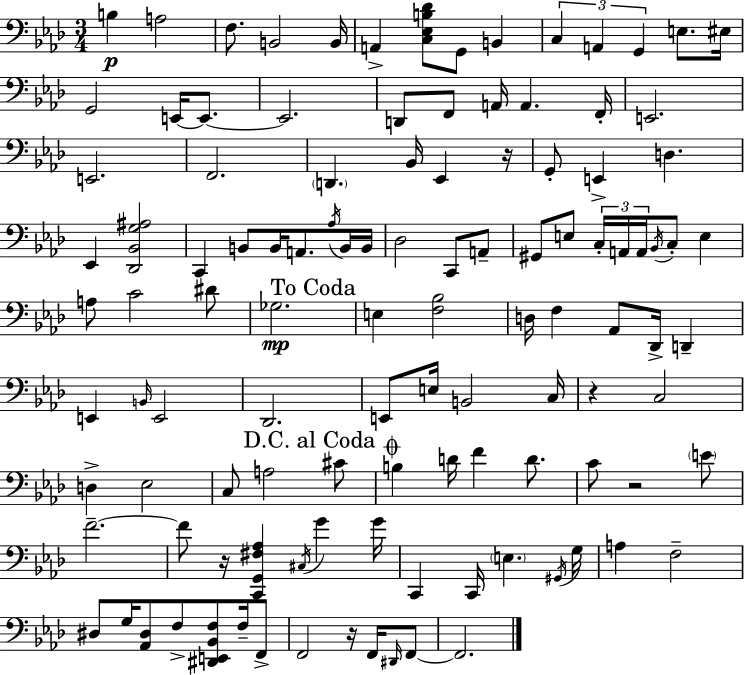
X:1
T:
M:3/4
L:1/8
K:Ab clef=bass
!p!=B,2 =A,4 | F,3/2 =B,,4 =B,,/2 | !accent!=A,,2 [C,E,=B,D] G,, =B,,2 | (3C,2 =A,,2 G,,2 =E,3/2 ^E,/2 |
G,,4 =E,,/2- =E,,3/2- | =E,,6 | =D,, F,, =A,,/2 =A,,3 .F,,/2 | =E,,6 |
=E,,6 | F,,6 | =D,,3 B,,/2 E,,2 z/2 | .G,, !accent!=E,,2 =D,3 |
E,,2 [D,,B,,G,^A,]4 | C,,2 =B,, =B,,/2 =A,,3/2 {/_A,/2} =B,,/2 =B,,/2 | D,4 C,, !tenuto!=A,, | ^G,, =E, (3.C,/2 =A,,/2 =A,,/2 {/B,,/2} .C, =E,2 |
=A, C4 ^D | !mp!_G,6 "^To Coda"| =E,2 [F,B,]4 | =D,/2 F,2 A,, !accent!_D,,/2 !tenuto!=D,,2 |
=E,,2 {=B,,/2} =E,,4 | D,,6 | =E,, =E,/2 =B,,4 C,/2 | z2 C,4 |
!accent!=D,2 E,4 | C, =A,4 ^C "^D.C. al Coda"| !coda!=B,2 =D/2 F2 =D3/2 | C z4 =E |
!tenuto!F6- | F z/2 [C,,G,,^F,A,]2 {/^C,/2} G2 G/2 | C,,2 C,,/2 =E,3 {/^G,,/2} =G,/2 | =A,2 !tenuto!F,4 |
^D, G,/2 [A,,^D,] !accent!F, [^D,,=E,,B,,F,] !tenuto!F,/2 !accent!F,, | F,,4 z/2 F,,/2 {^D,,/2} F,,- | F,,6 |]